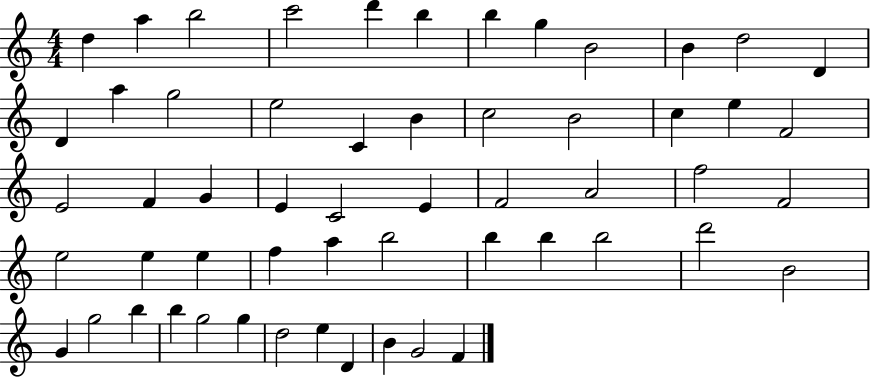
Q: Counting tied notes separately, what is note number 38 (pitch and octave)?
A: A5